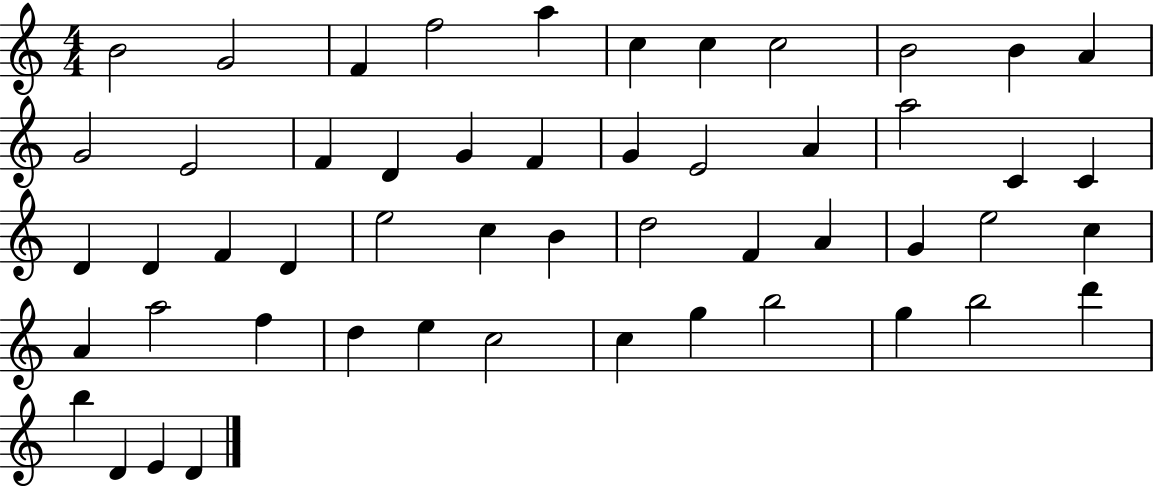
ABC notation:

X:1
T:
M:4/4
L:1/8
K:C
B4 G4 | F2 f4 a2 | c2 c2 c4 | B4 B2 A2 |
G4 E4 | F2 D2 G2 F2 | G2 E4 A2 | a4 C2 C2 |
D2 D2 F2 D2 | e4 c2 B2 | d4 F2 A2 | G2 e4 c2 |
A2 a4 f2 | d2 e2 c4 | c2 g2 b4 | g2 b4 d'2 |
b2 D2 E2 D2 |]